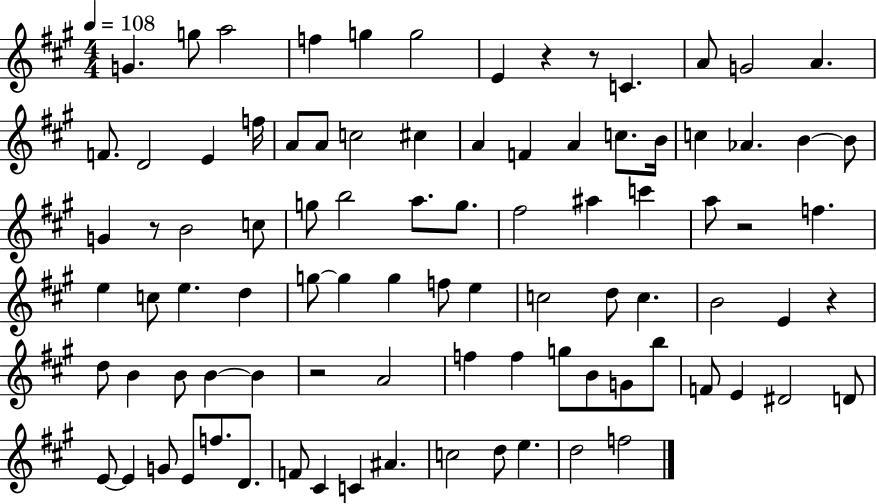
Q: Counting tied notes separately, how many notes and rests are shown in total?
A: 91